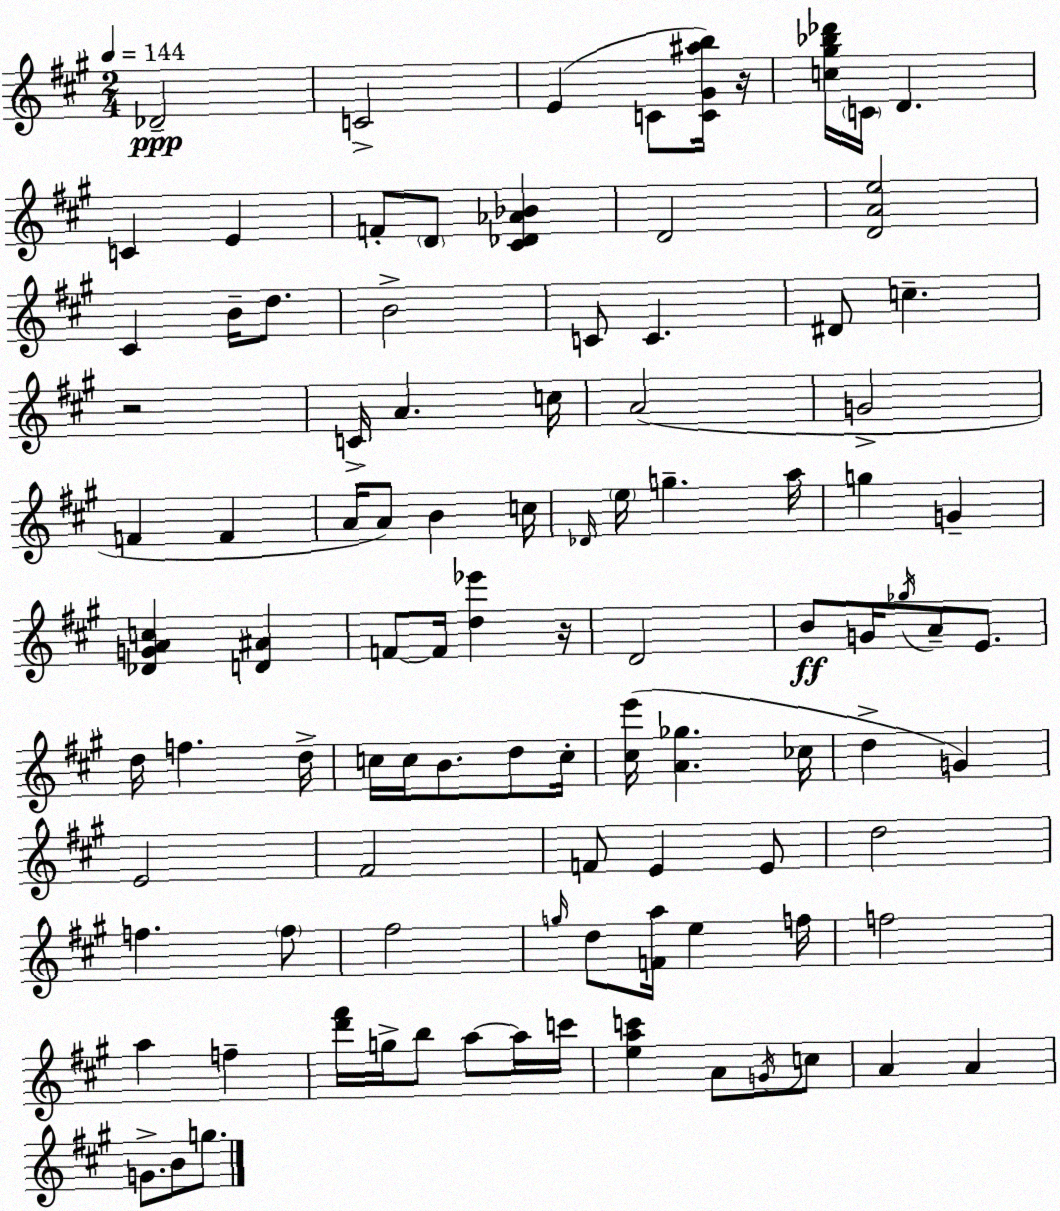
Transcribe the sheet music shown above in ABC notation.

X:1
T:
M:2/4
L:1/8
Q:1/4=144
K:A
!ppp!!tenuto!_D4 | !accent!=C4 | (E2 =C [=CG^ab]/2) z/2 | [=cg_b_d']/2 =C/2 =D3 |
=C2 E2 | .=F D [C_D_A_B]2 | D4 | [DAe]4 |
C2 !tenuto!B/2 d3/2 | !accent!B4 | =C =C3 | ^D !tenuto!=c3 |
z4 | !accent!=C/2 A3 =c/2 | (A4 | !accent!=G4 |
=F2 =F2 | A/2 A) B2 =c/2 | {_D/2} e/2 !tenuto!=g3 a/2 | =g2 !tenuto!=G2 |
[_D=GA=c]2 [=D^A]2 | =F- =F/2 [d_e']2 z/2 | D4 | !ff!B =G/2 {/_g/2} !tenuto!A E3/2 |
d/2 =f3 !accent!d/2 | =c/2 =c/2 B3/2 d .=c/2 | ([ce']/2 [A_g]3 _c/2 | !accent!d2 =G2) |
E4 | F4 | =F E2 E | d4 |
=f3 =f | f4 | {=g/2} d [=Fa]/2 e2 =f/2 | =f4 |
a2 !tenuto!=f2 | [d'f']/2 !accent!=g/2 b a- a/2 =c'/2 | [ea=c']2 A {/=G/2} =c | A2 A2 |
!accent!=G3/2 B =g3/2 |]